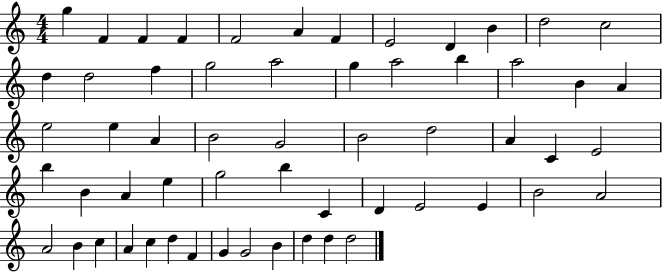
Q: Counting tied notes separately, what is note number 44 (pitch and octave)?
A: B4